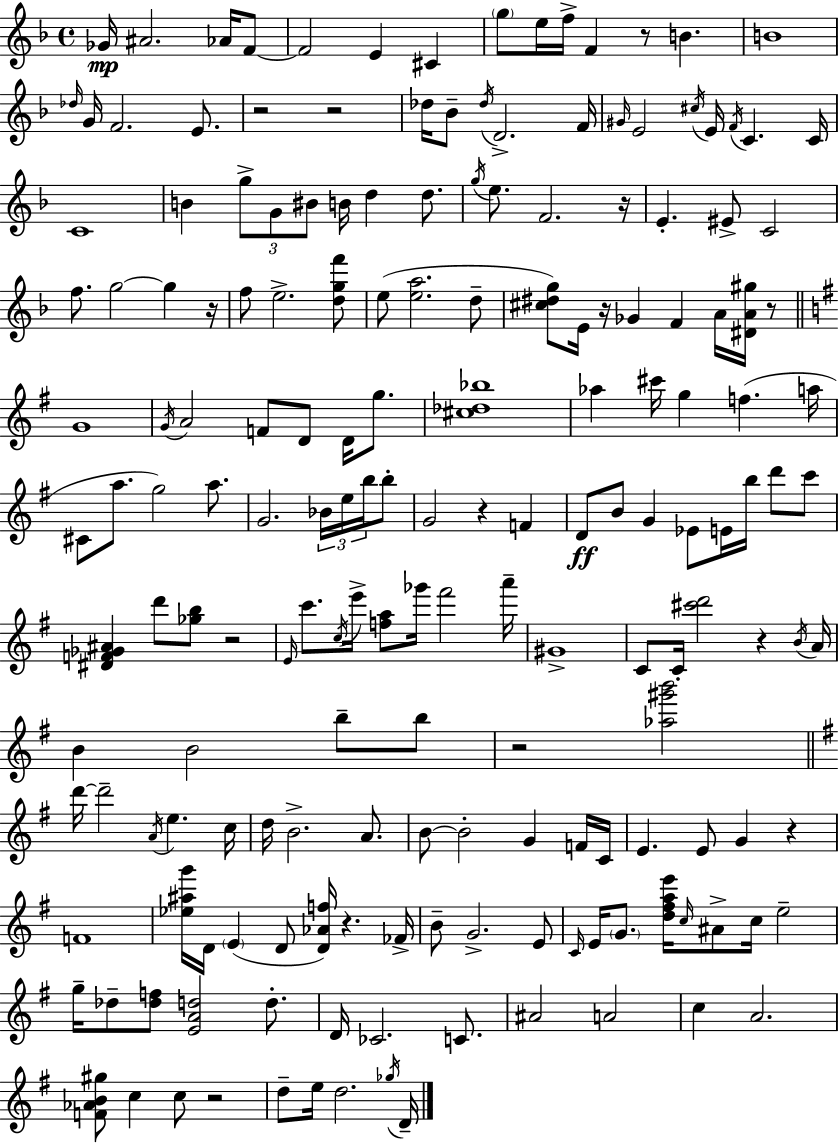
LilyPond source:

{
  \clef treble
  \time 4/4
  \defaultTimeSignature
  \key f \major
  ges'16\mp ais'2. aes'16 f'8~ | f'2 e'4 cis'4 | \parenthesize g''8 e''16 f''16-> f'4 r8 b'4. | b'1 | \break \grace { des''16 } g'16 f'2. e'8. | r2 r2 | des''16 bes'8-- \acciaccatura { des''16 } d'2.-> f'16 | \grace { gis'16 } e'2 \acciaccatura { cis''16 } e'16 \acciaccatura { f'16 } c'4. c'16 | \break c'1 | b'4 \tuplet 3/2 { g''8-> g'8 bis'8 } b'16 d''4 d''8. | \acciaccatura { g''16 } e''8. f'2. r16 | e'4.-. eis'8-> c'2 | \break f''8. g''2~ g''4 r16 | f''8 e''2.-> <d'' g'' f'''>8 | e''8( <e'' a''>2. d''8-- | <cis'' dis'' g''>8) e'16 r16 ges'4 f'4 a'16 <dis' a' gis''>16 r8 | \break \bar "||" \break \key g \major g'1 | \acciaccatura { g'16 } a'2 f'8 d'8 d'16 g''8. | <cis'' des'' bes''>1 | aes''4 cis'''16 g''4 f''4.( a''16 | \break cis'8 a''8. g''2) a''8. | g'2. \tuplet 3/2 { bes'16 e''16 b''16 } b''8-. | g'2 r4 f'4 | d'8\ff b'8 g'4 ees'8 e'16 b''16 d'''8 c'''8 | \break <dis' f' ges' ais'>4 d'''8 <ges'' b''>8 r2 | \grace { e'16 } c'''8. \acciaccatura { c''16 } e'''16-> <f'' a''>8 ges'''16 fis'''2 a'''16-- | gis'1-> | c'8 c'16-. <cis''' d'''>2 r4 \acciaccatura { b'16 } a'16 | \break b'4 b'2 b''8-- b''8 | r2 <aes'' gis''' b'''>2 | \bar "||" \break \key e \minor d'''16~ d'''2-- \acciaccatura { a'16 } e''4. c''16 | d''16 b'2.-> a'8. | b'8~ b'2-. g'4 f'16 c'16 | e'4. e'8 g'4 r4 | \break f'1 | <ees'' ais'' g'''>16 d'16 \parenthesize e'4( d'8 <d' aes' f''>16) r4. fes'16-> | b'8-- g'2.-> e'8 | \grace { c'16 } e'16 \parenthesize g'8. <d'' fis'' a'' e'''>16 \grace { c''16 } ais'8-> c''16 e''2-- | \break g''16-- des''8-- <des'' f''>8 <e' a' d''>2 d''8.-. | d'16 ces'2. c'8. | ais'2 a'2 | c''4 a'2. | \break <f' aes' b' gis''>8 c''4 c''8 r2 | d''8-- e''16 d''2. \acciaccatura { ges''16 } d'16-- | \bar "|."
}